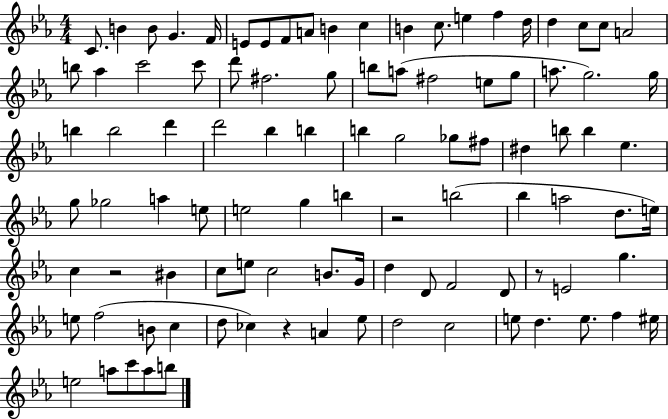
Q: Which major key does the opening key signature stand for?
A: Eb major